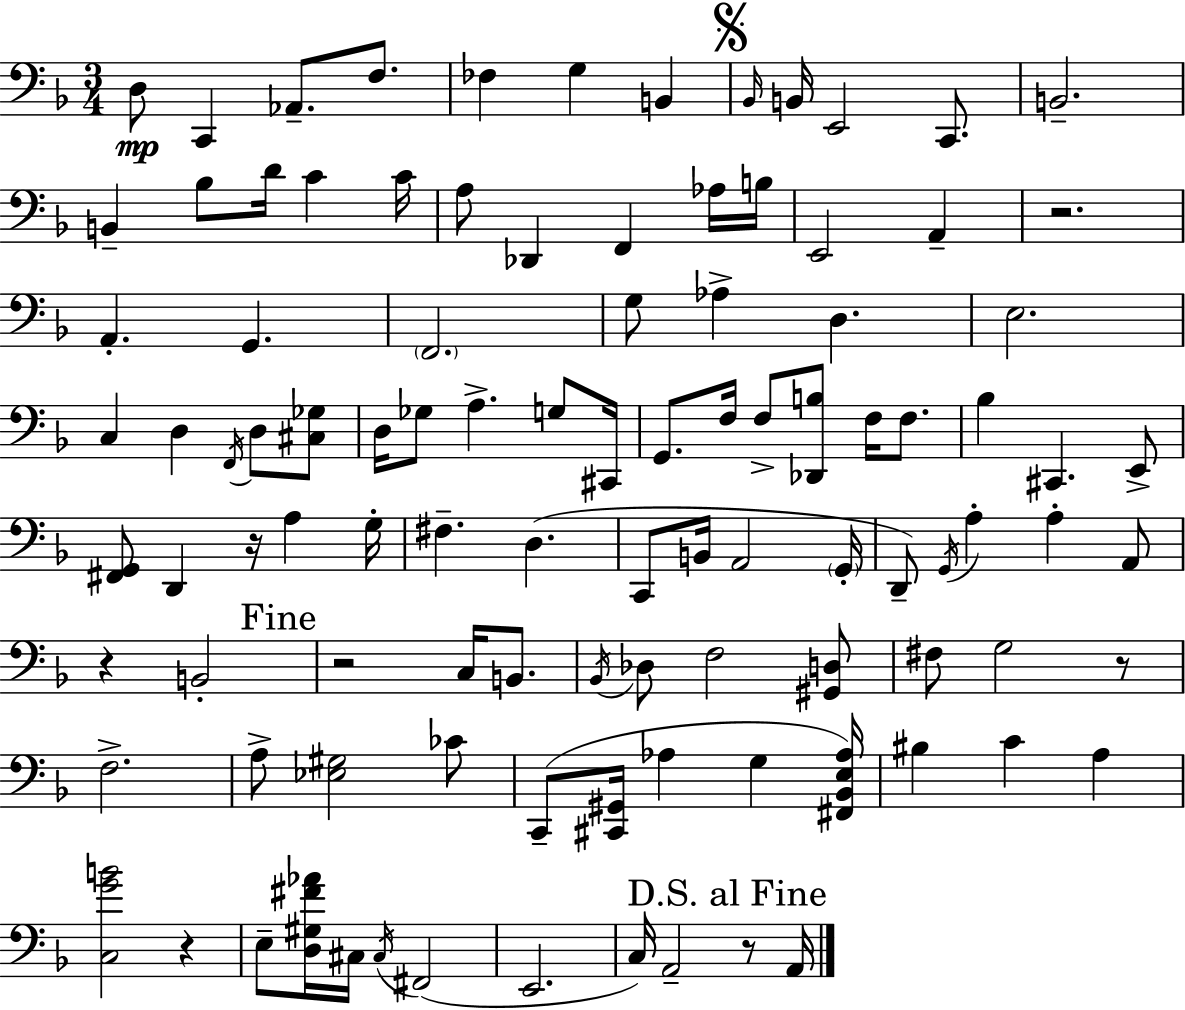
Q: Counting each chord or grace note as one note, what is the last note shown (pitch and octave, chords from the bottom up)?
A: A2